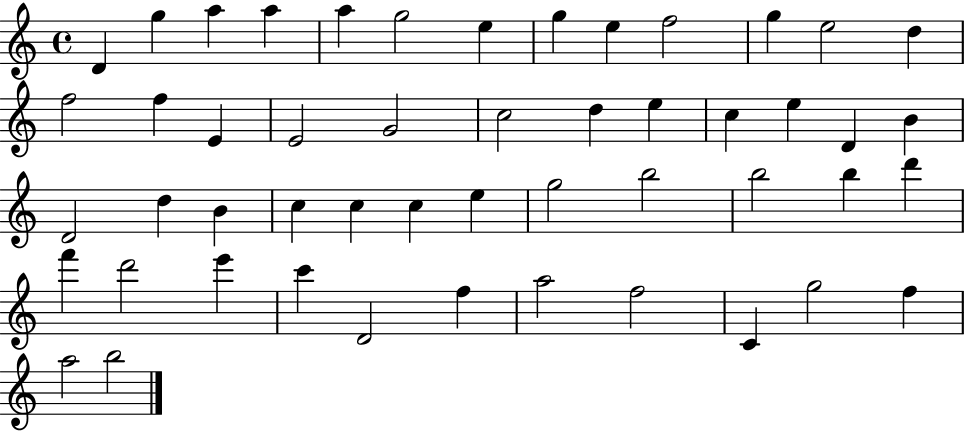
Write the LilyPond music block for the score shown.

{
  \clef treble
  \time 4/4
  \defaultTimeSignature
  \key c \major
  d'4 g''4 a''4 a''4 | a''4 g''2 e''4 | g''4 e''4 f''2 | g''4 e''2 d''4 | \break f''2 f''4 e'4 | e'2 g'2 | c''2 d''4 e''4 | c''4 e''4 d'4 b'4 | \break d'2 d''4 b'4 | c''4 c''4 c''4 e''4 | g''2 b''2 | b''2 b''4 d'''4 | \break f'''4 d'''2 e'''4 | c'''4 d'2 f''4 | a''2 f''2 | c'4 g''2 f''4 | \break a''2 b''2 | \bar "|."
}